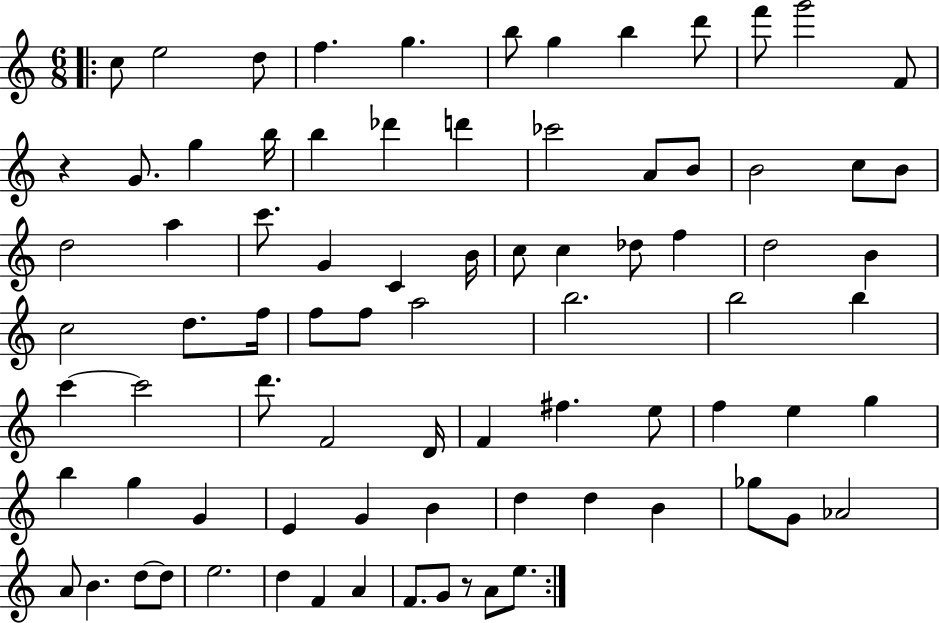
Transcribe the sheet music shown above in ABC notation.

X:1
T:
M:6/8
L:1/8
K:C
|: c e4 d | f3 g3 | b g2 b2 d' | f' g'4 F |
z2 G3/2 g2 b/2 | b2 _d'2 =d'2 | _c'4 A B | B4 c B |
d4 a2 | c'3/2 G2 C2 B/2 | c c2 _d f2 | d4 B2 |
c4 d3/2 f/2 | f f a4 | b6 | b4 b2 |
c'2- c'4 | d'3/2 F4 D/2 | F2 ^f3 e | f2 e2 g2 |
b2 g2 G2 | E2 G2 B2 | d2 d2 B2 | _g =G _A4 |
A B3 d- d | e6 | d2 F2 A2 | F3/2 G z A e3/2 :|